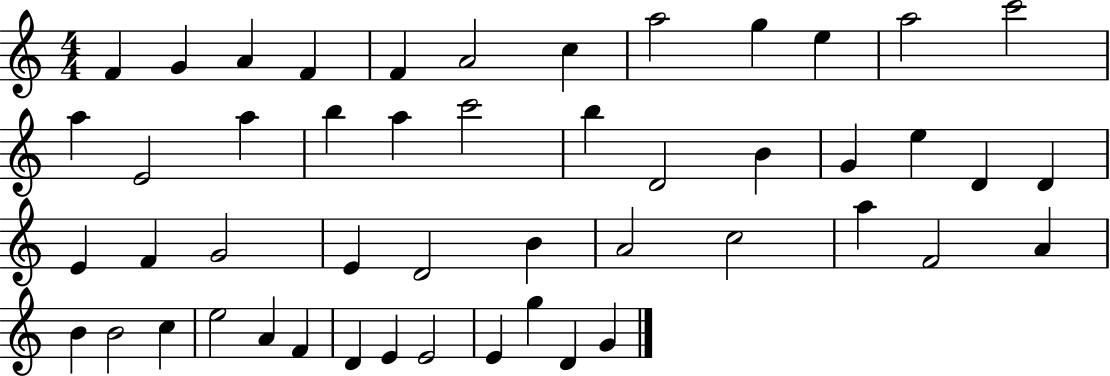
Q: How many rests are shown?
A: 0